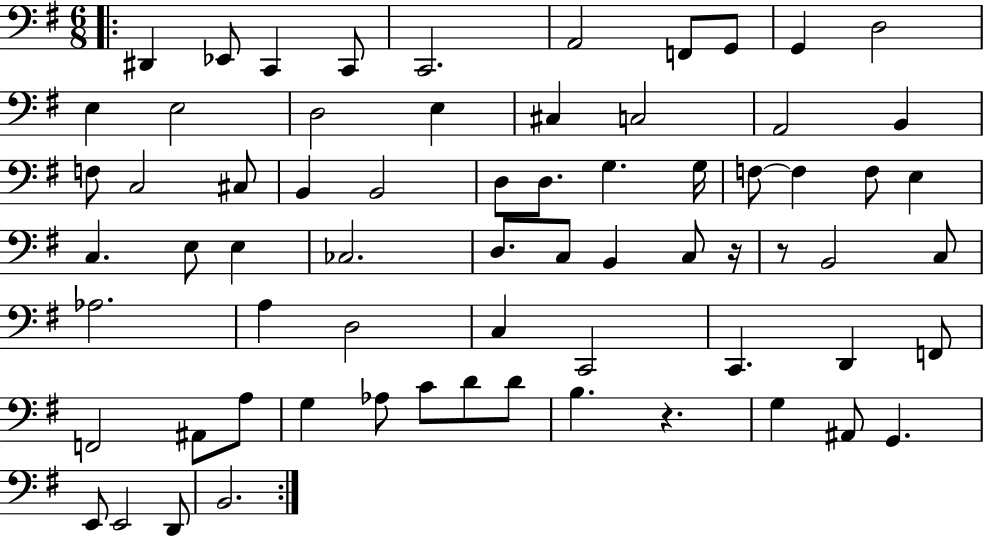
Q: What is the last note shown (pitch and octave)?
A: B2